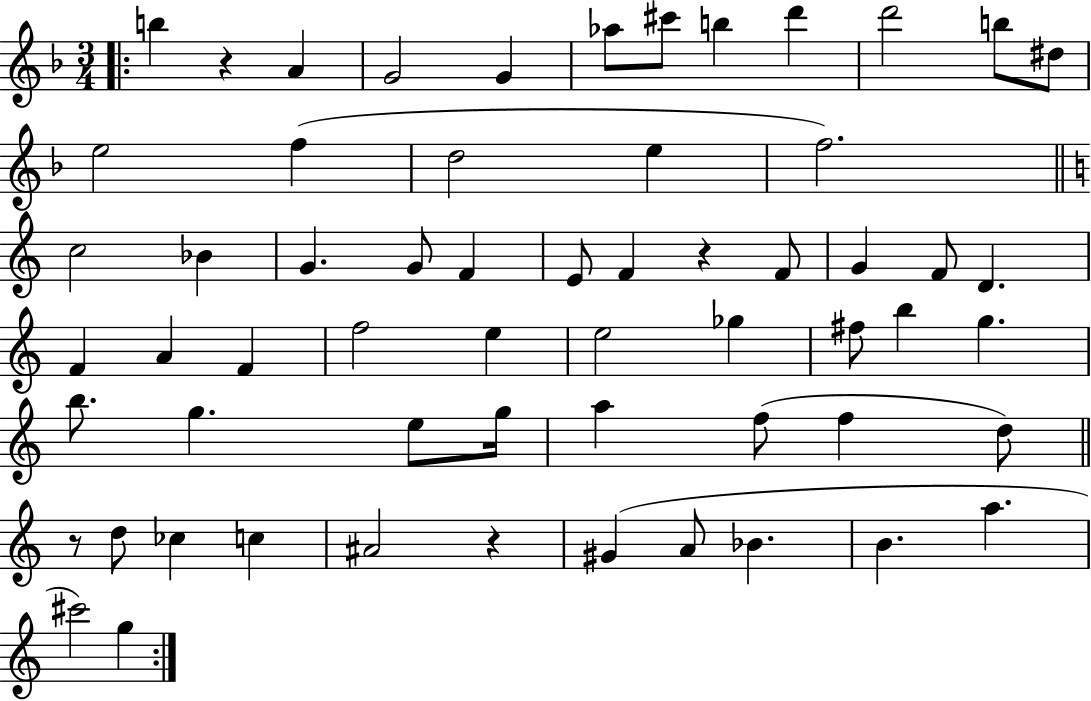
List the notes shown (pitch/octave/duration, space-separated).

B5/q R/q A4/q G4/h G4/q Ab5/e C#6/e B5/q D6/q D6/h B5/e D#5/e E5/h F5/q D5/h E5/q F5/h. C5/h Bb4/q G4/q. G4/e F4/q E4/e F4/q R/q F4/e G4/q F4/e D4/q. F4/q A4/q F4/q F5/h E5/q E5/h Gb5/q F#5/e B5/q G5/q. B5/e. G5/q. E5/e G5/s A5/q F5/e F5/q D5/e R/e D5/e Cb5/q C5/q A#4/h R/q G#4/q A4/e Bb4/q. B4/q. A5/q. C#6/h G5/q